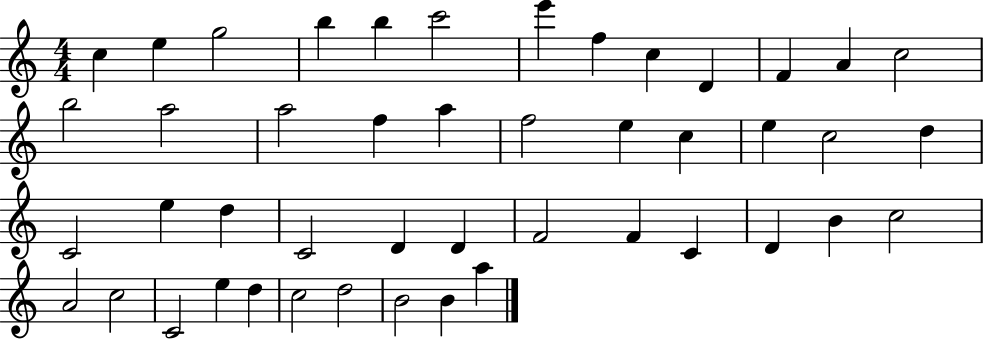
{
  \clef treble
  \numericTimeSignature
  \time 4/4
  \key c \major
  c''4 e''4 g''2 | b''4 b''4 c'''2 | e'''4 f''4 c''4 d'4 | f'4 a'4 c''2 | \break b''2 a''2 | a''2 f''4 a''4 | f''2 e''4 c''4 | e''4 c''2 d''4 | \break c'2 e''4 d''4 | c'2 d'4 d'4 | f'2 f'4 c'4 | d'4 b'4 c''2 | \break a'2 c''2 | c'2 e''4 d''4 | c''2 d''2 | b'2 b'4 a''4 | \break \bar "|."
}